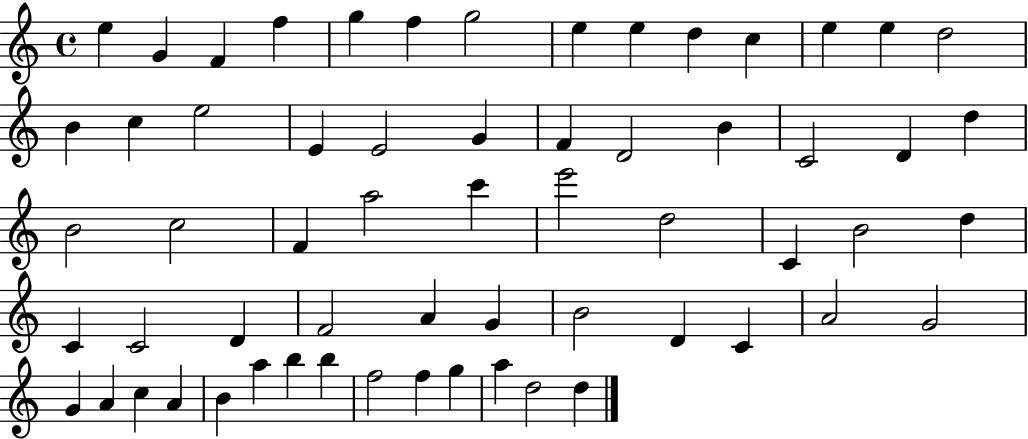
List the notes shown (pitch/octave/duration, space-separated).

E5/q G4/q F4/q F5/q G5/q F5/q G5/h E5/q E5/q D5/q C5/q E5/q E5/q D5/h B4/q C5/q E5/h E4/q E4/h G4/q F4/q D4/h B4/q C4/h D4/q D5/q B4/h C5/h F4/q A5/h C6/q E6/h D5/h C4/q B4/h D5/q C4/q C4/h D4/q F4/h A4/q G4/q B4/h D4/q C4/q A4/h G4/h G4/q A4/q C5/q A4/q B4/q A5/q B5/q B5/q F5/h F5/q G5/q A5/q D5/h D5/q